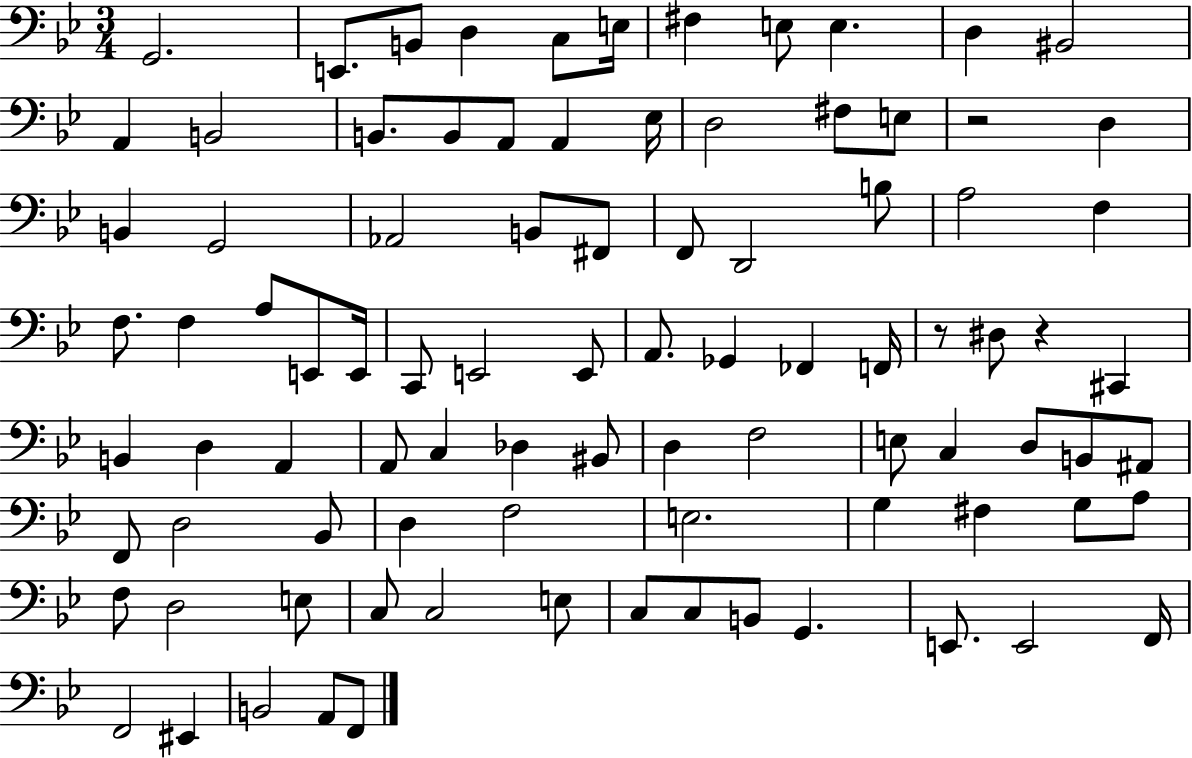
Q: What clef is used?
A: bass